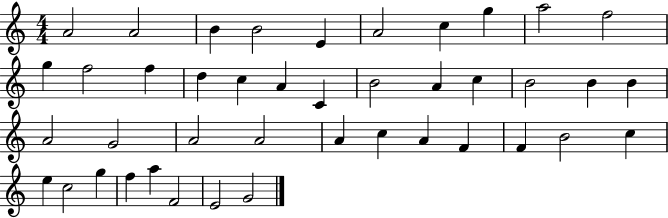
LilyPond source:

{
  \clef treble
  \numericTimeSignature
  \time 4/4
  \key c \major
  a'2 a'2 | b'4 b'2 e'4 | a'2 c''4 g''4 | a''2 f''2 | \break g''4 f''2 f''4 | d''4 c''4 a'4 c'4 | b'2 a'4 c''4 | b'2 b'4 b'4 | \break a'2 g'2 | a'2 a'2 | a'4 c''4 a'4 f'4 | f'4 b'2 c''4 | \break e''4 c''2 g''4 | f''4 a''4 f'2 | e'2 g'2 | \bar "|."
}